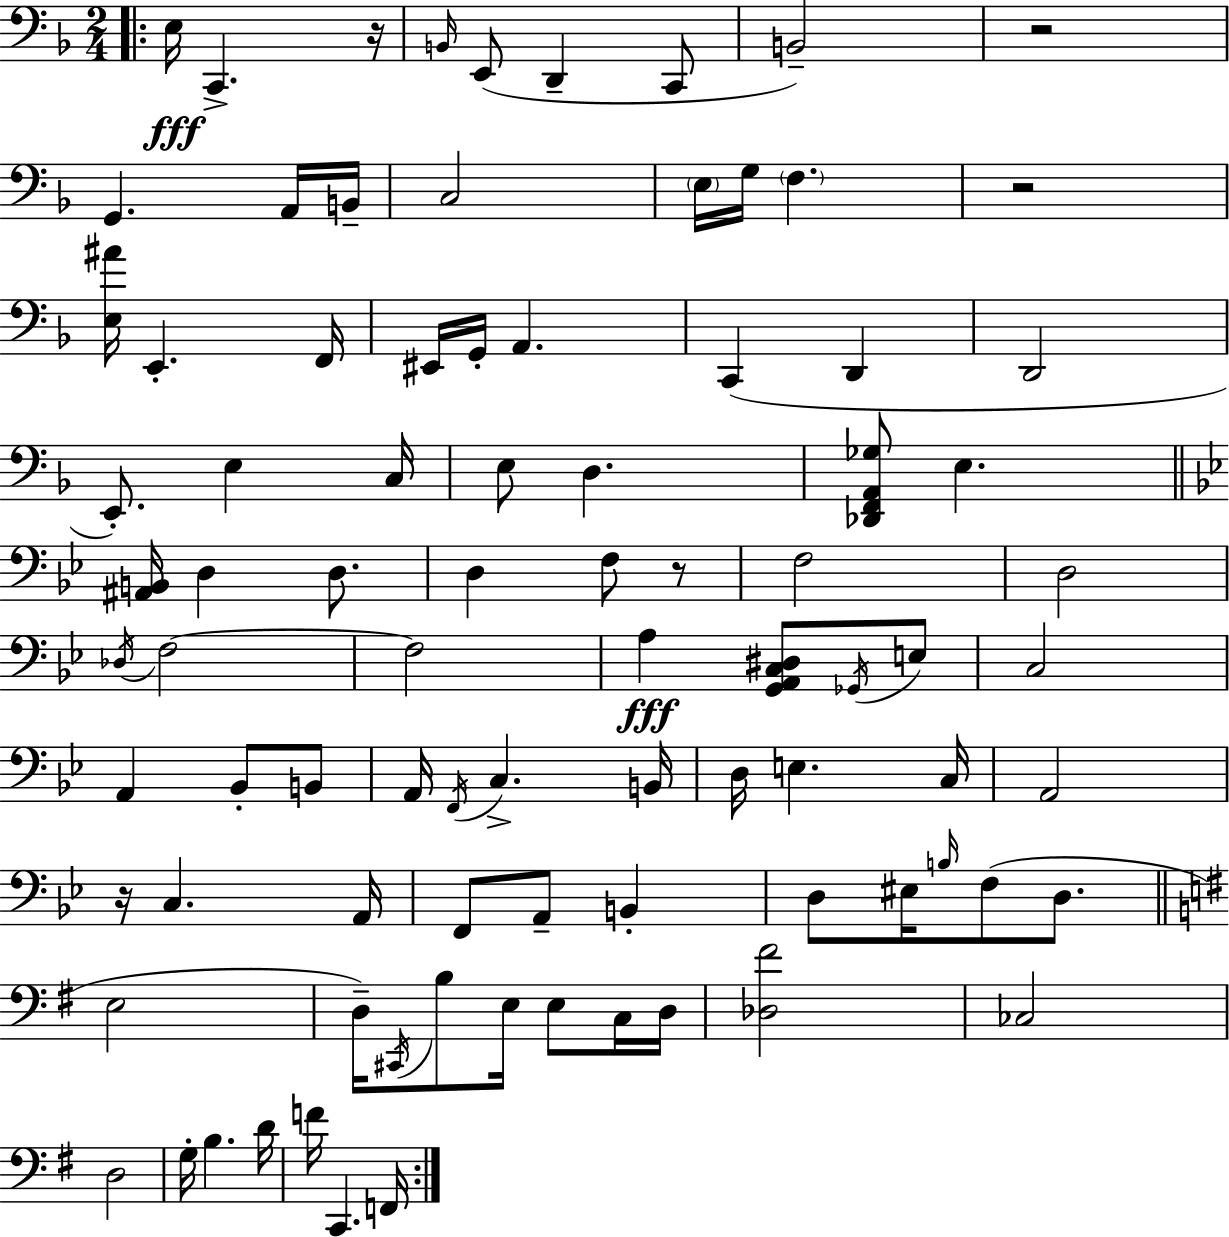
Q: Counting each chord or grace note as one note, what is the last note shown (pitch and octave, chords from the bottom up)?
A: F2